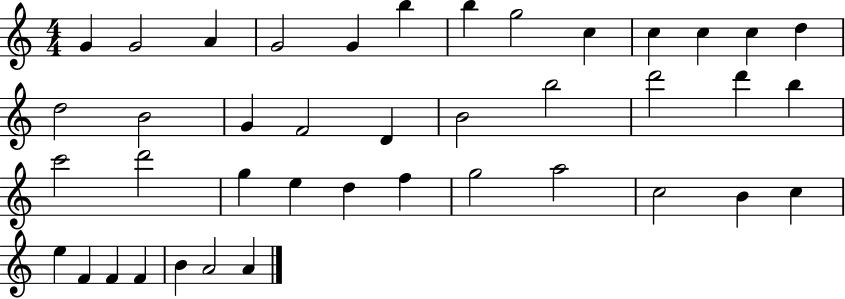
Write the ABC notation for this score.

X:1
T:
M:4/4
L:1/8
K:C
G2 G4 A2 | G4 G2 b2 | b2 g4 c2 | c2 c2 c2 d2 |
d4 B4 | G2 F4 D2 | B4 b4 | d'4 d'2 b2 |
c'4 d'4 | g2 e2 d2 f2 | g4 a4 | c4 B2 c2 |
e2 F2 F2 F2 | B2 A4 A2 |]